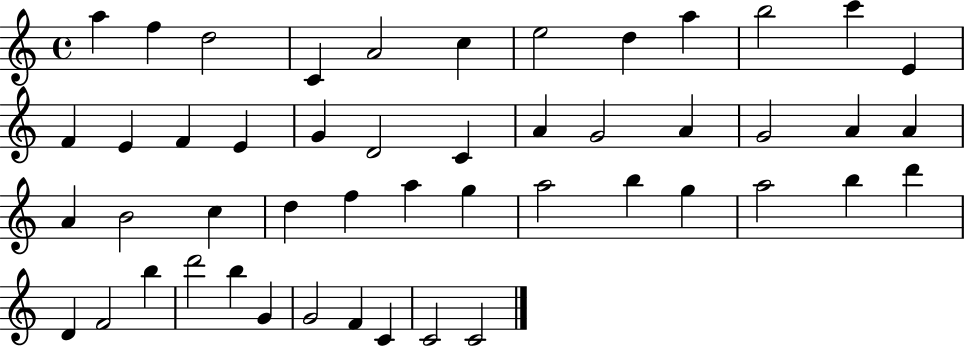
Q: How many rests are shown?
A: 0